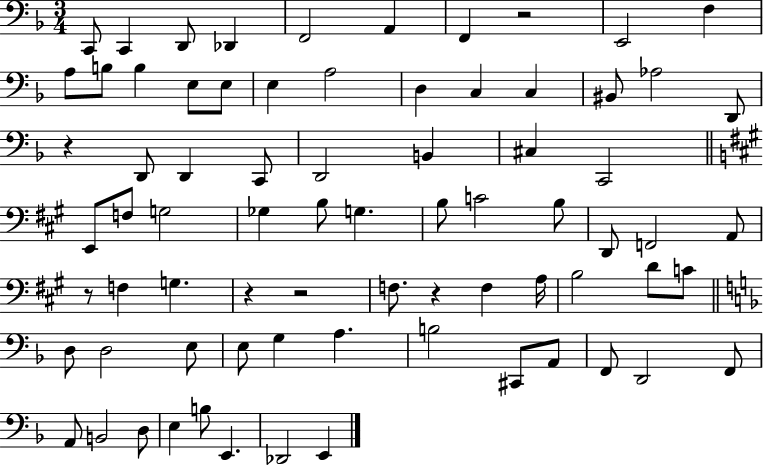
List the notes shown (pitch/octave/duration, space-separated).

C2/e C2/q D2/e Db2/q F2/h A2/q F2/q R/h E2/h F3/q A3/e B3/e B3/q E3/e E3/e E3/q A3/h D3/q C3/q C3/q B#2/e Ab3/h D2/e R/q D2/e D2/q C2/e D2/h B2/q C#3/q C2/h E2/e F3/e G3/h Gb3/q B3/e G3/q. B3/e C4/h B3/e D2/e F2/h A2/e R/e F3/q G3/q. R/q R/h F3/e. R/q F3/q A3/s B3/h D4/e C4/e D3/e D3/h E3/e E3/e G3/q A3/q. B3/h C#2/e A2/e F2/e D2/h F2/e A2/e B2/h D3/e E3/q B3/e E2/q. Db2/h E2/q